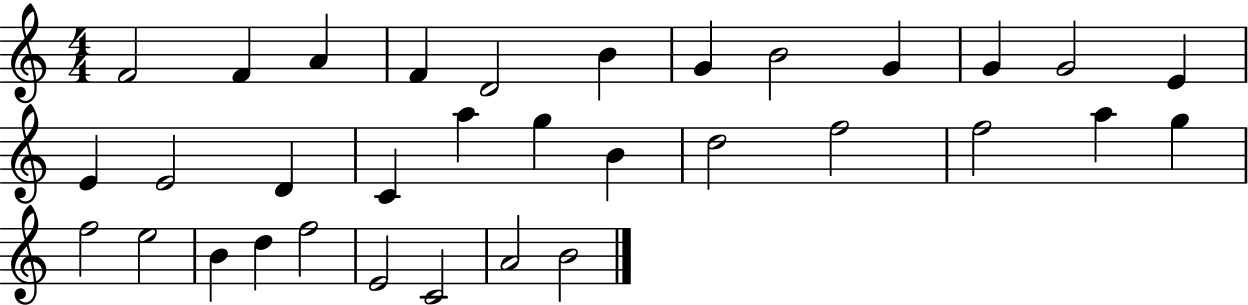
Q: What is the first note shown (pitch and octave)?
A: F4